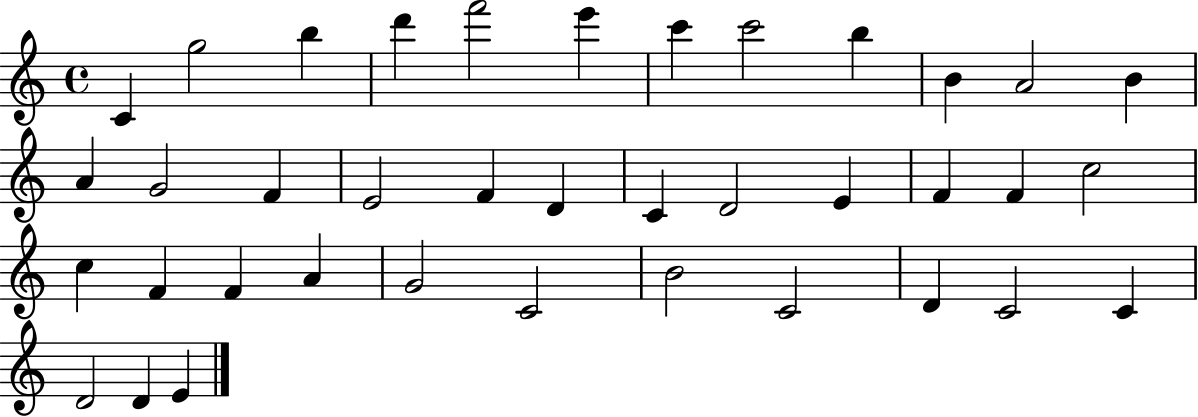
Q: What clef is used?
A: treble